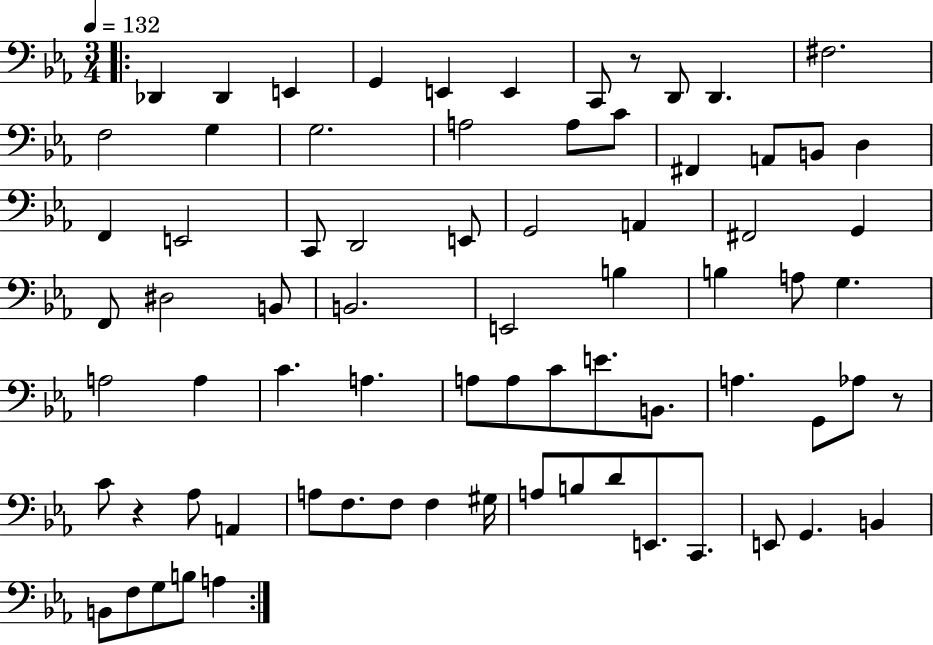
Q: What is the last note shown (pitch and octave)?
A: A3